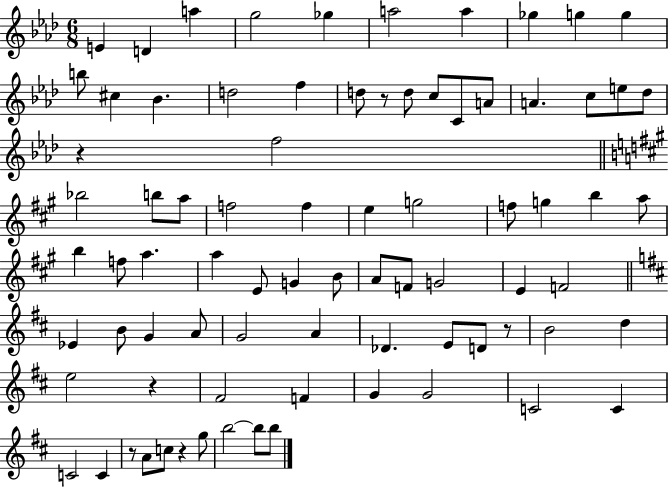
{
  \clef treble
  \numericTimeSignature
  \time 6/8
  \key aes \major
  e'4 d'4 a''4 | g''2 ges''4 | a''2 a''4 | ges''4 g''4 g''4 | \break b''8 cis''4 bes'4. | d''2 f''4 | d''8 r8 d''8 c''8 c'8 a'8 | a'4. c''8 e''8 des''8 | \break r4 f''2 | \bar "||" \break \key a \major bes''2 b''8 a''8 | f''2 f''4 | e''4 g''2 | f''8 g''4 b''4 a''8 | \break b''4 f''8 a''4. | a''4 e'8 g'4 b'8 | a'8 f'8 g'2 | e'4 f'2 | \break \bar "||" \break \key d \major ees'4 b'8 g'4 a'8 | g'2 a'4 | des'4. e'8 d'8 r8 | b'2 d''4 | \break e''2 r4 | fis'2 f'4 | g'4 g'2 | c'2 c'4 | \break c'2 c'4 | r8 a'8 c''8 r4 g''8 | b''2~ b''8 b''8 | \bar "|."
}